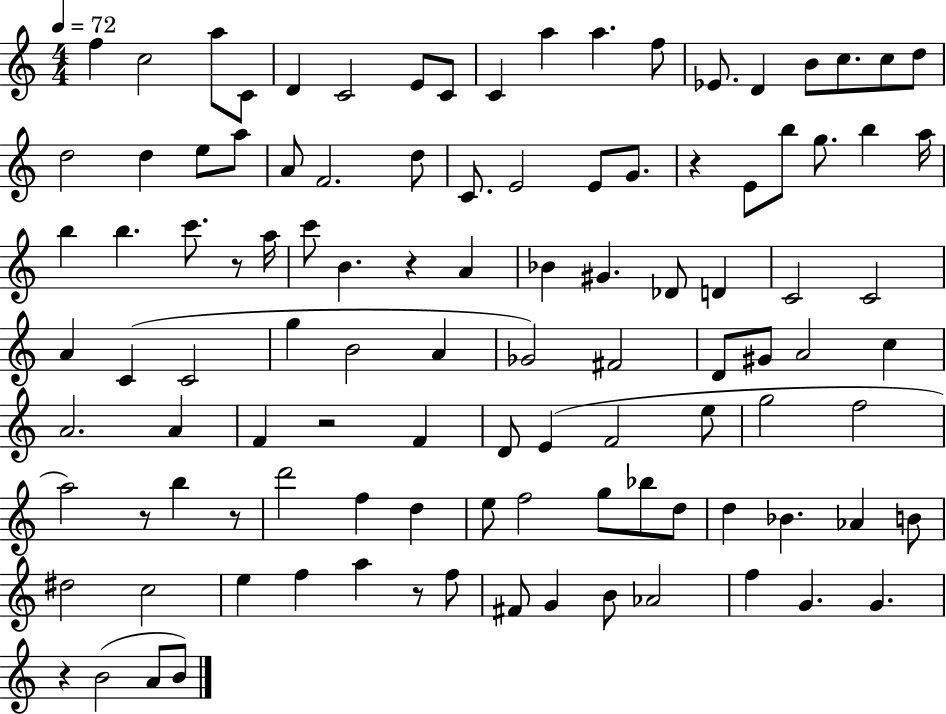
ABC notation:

X:1
T:
M:4/4
L:1/8
Q:1/4=72
K:C
f2 c4 a C | D2 C4 E C | C2 a2 a3 f | _E3/2 D2 B c3/2 c d |
d4 d2 e a | A F6 d | C3/2 E4 E G3/2 | z2 E b g3/2 b2 a/2 |
b2 b3 c'3/2 z a/2 | c' B3 z2 A2 | _B2 ^G3 _D =D2 | C4 C4 |
A2 (C2 C4 | g2 B4 A2 | _G4) ^F4 | D ^G A4 c2 |
A6 A2 | F2 z4 F2 | D (E2 F4 e | g4 f4 |
a4) z b2 z | d'4 f2 d2 | e f4 g _b d | d2 _B3 _A2 =B |
^d4 c4 | e2 f2 a2 z f | ^F G2 B _A4 | f2 G3 G3 |
z2 (B4 A B) |]